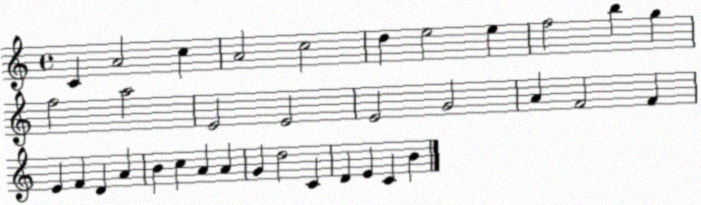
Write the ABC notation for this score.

X:1
T:
M:C
L:1/8
K:C
C2 A4 c2 | A4 c4 | d2 e4 e2 | f4 b2 g2 |
f4 a4 | E4 E4 | E4 G4 | A2 F4 F2 |
E2 F2 D2 A2 | B2 c2 A2 A2 | G2 d4 C2 | D2 E2 C2 B2 |]